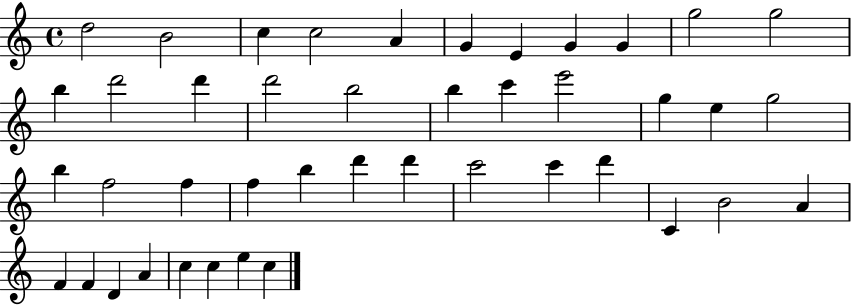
{
  \clef treble
  \time 4/4
  \defaultTimeSignature
  \key c \major
  d''2 b'2 | c''4 c''2 a'4 | g'4 e'4 g'4 g'4 | g''2 g''2 | \break b''4 d'''2 d'''4 | d'''2 b''2 | b''4 c'''4 e'''2 | g''4 e''4 g''2 | \break b''4 f''2 f''4 | f''4 b''4 d'''4 d'''4 | c'''2 c'''4 d'''4 | c'4 b'2 a'4 | \break f'4 f'4 d'4 a'4 | c''4 c''4 e''4 c''4 | \bar "|."
}